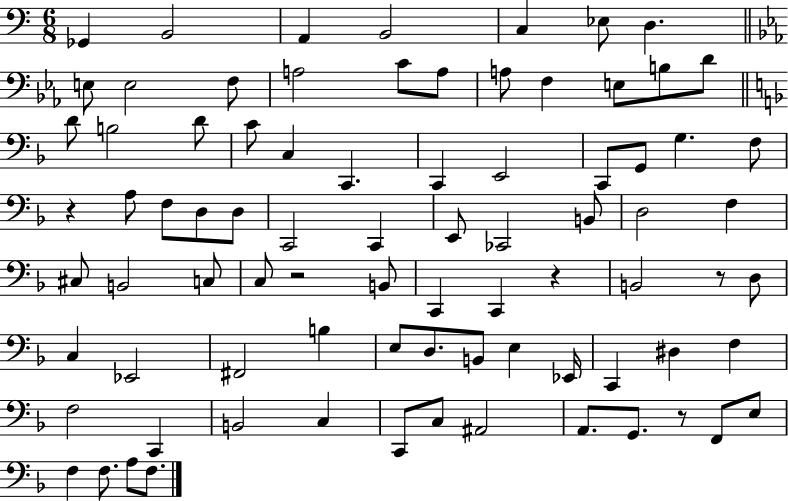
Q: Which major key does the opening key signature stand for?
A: C major